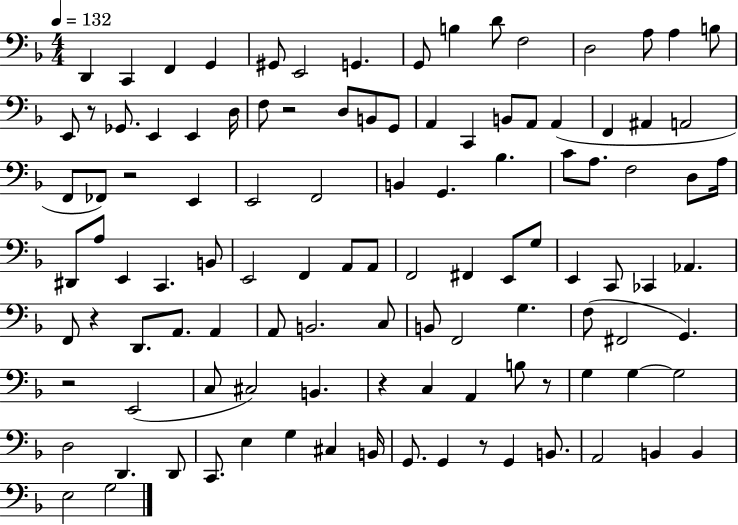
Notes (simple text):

D2/q C2/q F2/q G2/q G#2/e E2/h G2/q. G2/e B3/q D4/e F3/h D3/h A3/e A3/q B3/e E2/e R/e Gb2/e. E2/q E2/q D3/s F3/e R/h D3/e B2/e G2/e A2/q C2/q B2/e A2/e A2/q F2/q A#2/q A2/h F2/e Fb2/e R/h E2/q E2/h F2/h B2/q G2/q. Bb3/q. C4/e A3/e. F3/h D3/e A3/s D#2/e A3/e E2/q C2/q. B2/e E2/h F2/q A2/e A2/e F2/h F#2/q E2/e G3/e E2/q C2/e Cb2/q Ab2/q. F2/e R/q D2/e. A2/e. A2/q A2/e B2/h. C3/e B2/e F2/h G3/q. F3/e F#2/h G2/q. R/h E2/h C3/e C#3/h B2/q. R/q C3/q A2/q B3/e R/e G3/q G3/q G3/h D3/h D2/q. D2/e C2/e. E3/q G3/q C#3/q B2/s G2/e. G2/q R/e G2/q B2/e. A2/h B2/q B2/q E3/h G3/h